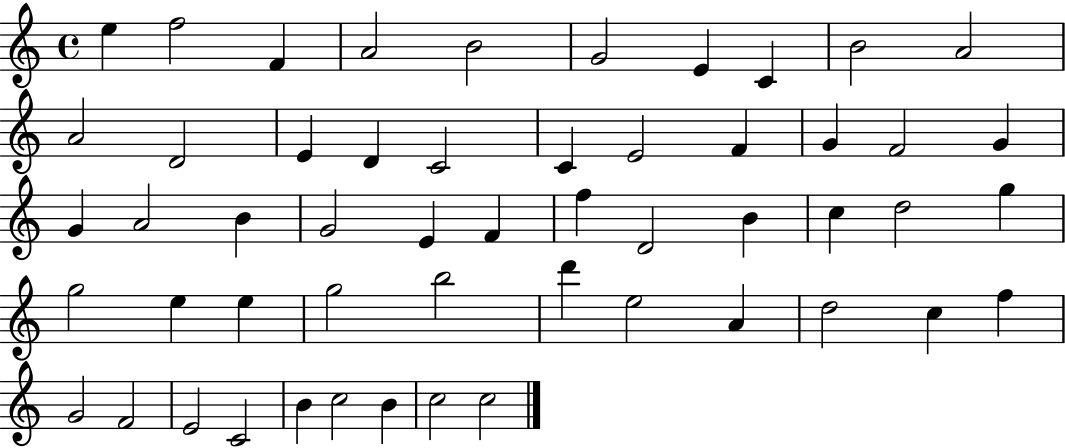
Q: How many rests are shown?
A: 0